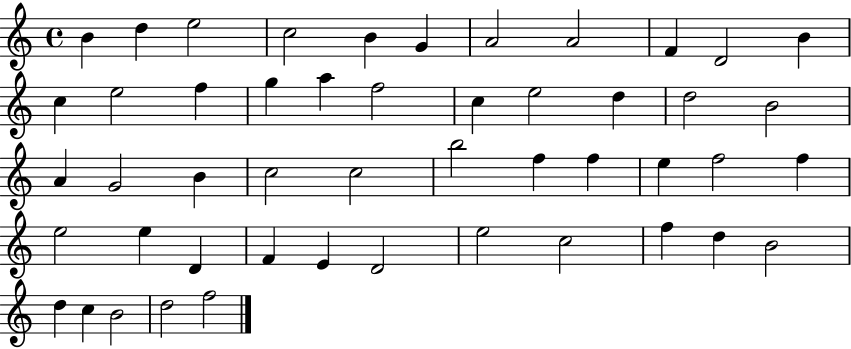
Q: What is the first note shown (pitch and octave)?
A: B4